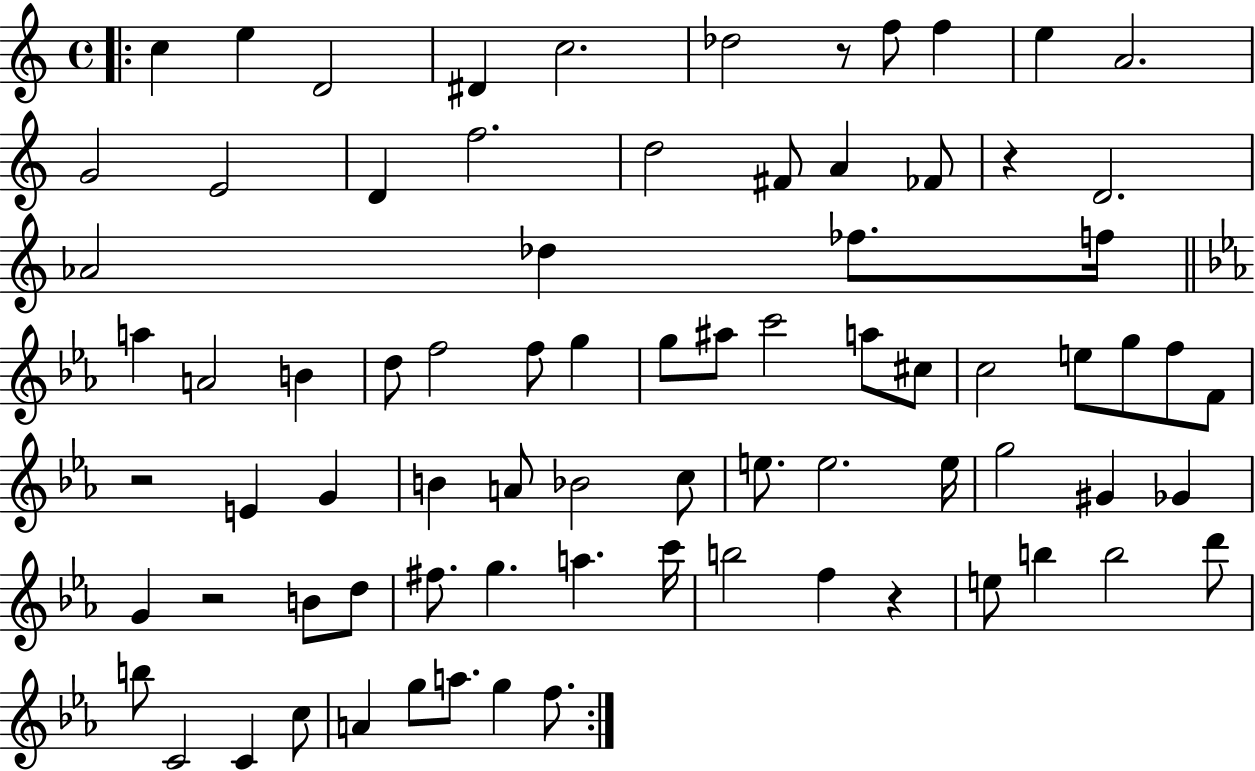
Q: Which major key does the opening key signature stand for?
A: C major